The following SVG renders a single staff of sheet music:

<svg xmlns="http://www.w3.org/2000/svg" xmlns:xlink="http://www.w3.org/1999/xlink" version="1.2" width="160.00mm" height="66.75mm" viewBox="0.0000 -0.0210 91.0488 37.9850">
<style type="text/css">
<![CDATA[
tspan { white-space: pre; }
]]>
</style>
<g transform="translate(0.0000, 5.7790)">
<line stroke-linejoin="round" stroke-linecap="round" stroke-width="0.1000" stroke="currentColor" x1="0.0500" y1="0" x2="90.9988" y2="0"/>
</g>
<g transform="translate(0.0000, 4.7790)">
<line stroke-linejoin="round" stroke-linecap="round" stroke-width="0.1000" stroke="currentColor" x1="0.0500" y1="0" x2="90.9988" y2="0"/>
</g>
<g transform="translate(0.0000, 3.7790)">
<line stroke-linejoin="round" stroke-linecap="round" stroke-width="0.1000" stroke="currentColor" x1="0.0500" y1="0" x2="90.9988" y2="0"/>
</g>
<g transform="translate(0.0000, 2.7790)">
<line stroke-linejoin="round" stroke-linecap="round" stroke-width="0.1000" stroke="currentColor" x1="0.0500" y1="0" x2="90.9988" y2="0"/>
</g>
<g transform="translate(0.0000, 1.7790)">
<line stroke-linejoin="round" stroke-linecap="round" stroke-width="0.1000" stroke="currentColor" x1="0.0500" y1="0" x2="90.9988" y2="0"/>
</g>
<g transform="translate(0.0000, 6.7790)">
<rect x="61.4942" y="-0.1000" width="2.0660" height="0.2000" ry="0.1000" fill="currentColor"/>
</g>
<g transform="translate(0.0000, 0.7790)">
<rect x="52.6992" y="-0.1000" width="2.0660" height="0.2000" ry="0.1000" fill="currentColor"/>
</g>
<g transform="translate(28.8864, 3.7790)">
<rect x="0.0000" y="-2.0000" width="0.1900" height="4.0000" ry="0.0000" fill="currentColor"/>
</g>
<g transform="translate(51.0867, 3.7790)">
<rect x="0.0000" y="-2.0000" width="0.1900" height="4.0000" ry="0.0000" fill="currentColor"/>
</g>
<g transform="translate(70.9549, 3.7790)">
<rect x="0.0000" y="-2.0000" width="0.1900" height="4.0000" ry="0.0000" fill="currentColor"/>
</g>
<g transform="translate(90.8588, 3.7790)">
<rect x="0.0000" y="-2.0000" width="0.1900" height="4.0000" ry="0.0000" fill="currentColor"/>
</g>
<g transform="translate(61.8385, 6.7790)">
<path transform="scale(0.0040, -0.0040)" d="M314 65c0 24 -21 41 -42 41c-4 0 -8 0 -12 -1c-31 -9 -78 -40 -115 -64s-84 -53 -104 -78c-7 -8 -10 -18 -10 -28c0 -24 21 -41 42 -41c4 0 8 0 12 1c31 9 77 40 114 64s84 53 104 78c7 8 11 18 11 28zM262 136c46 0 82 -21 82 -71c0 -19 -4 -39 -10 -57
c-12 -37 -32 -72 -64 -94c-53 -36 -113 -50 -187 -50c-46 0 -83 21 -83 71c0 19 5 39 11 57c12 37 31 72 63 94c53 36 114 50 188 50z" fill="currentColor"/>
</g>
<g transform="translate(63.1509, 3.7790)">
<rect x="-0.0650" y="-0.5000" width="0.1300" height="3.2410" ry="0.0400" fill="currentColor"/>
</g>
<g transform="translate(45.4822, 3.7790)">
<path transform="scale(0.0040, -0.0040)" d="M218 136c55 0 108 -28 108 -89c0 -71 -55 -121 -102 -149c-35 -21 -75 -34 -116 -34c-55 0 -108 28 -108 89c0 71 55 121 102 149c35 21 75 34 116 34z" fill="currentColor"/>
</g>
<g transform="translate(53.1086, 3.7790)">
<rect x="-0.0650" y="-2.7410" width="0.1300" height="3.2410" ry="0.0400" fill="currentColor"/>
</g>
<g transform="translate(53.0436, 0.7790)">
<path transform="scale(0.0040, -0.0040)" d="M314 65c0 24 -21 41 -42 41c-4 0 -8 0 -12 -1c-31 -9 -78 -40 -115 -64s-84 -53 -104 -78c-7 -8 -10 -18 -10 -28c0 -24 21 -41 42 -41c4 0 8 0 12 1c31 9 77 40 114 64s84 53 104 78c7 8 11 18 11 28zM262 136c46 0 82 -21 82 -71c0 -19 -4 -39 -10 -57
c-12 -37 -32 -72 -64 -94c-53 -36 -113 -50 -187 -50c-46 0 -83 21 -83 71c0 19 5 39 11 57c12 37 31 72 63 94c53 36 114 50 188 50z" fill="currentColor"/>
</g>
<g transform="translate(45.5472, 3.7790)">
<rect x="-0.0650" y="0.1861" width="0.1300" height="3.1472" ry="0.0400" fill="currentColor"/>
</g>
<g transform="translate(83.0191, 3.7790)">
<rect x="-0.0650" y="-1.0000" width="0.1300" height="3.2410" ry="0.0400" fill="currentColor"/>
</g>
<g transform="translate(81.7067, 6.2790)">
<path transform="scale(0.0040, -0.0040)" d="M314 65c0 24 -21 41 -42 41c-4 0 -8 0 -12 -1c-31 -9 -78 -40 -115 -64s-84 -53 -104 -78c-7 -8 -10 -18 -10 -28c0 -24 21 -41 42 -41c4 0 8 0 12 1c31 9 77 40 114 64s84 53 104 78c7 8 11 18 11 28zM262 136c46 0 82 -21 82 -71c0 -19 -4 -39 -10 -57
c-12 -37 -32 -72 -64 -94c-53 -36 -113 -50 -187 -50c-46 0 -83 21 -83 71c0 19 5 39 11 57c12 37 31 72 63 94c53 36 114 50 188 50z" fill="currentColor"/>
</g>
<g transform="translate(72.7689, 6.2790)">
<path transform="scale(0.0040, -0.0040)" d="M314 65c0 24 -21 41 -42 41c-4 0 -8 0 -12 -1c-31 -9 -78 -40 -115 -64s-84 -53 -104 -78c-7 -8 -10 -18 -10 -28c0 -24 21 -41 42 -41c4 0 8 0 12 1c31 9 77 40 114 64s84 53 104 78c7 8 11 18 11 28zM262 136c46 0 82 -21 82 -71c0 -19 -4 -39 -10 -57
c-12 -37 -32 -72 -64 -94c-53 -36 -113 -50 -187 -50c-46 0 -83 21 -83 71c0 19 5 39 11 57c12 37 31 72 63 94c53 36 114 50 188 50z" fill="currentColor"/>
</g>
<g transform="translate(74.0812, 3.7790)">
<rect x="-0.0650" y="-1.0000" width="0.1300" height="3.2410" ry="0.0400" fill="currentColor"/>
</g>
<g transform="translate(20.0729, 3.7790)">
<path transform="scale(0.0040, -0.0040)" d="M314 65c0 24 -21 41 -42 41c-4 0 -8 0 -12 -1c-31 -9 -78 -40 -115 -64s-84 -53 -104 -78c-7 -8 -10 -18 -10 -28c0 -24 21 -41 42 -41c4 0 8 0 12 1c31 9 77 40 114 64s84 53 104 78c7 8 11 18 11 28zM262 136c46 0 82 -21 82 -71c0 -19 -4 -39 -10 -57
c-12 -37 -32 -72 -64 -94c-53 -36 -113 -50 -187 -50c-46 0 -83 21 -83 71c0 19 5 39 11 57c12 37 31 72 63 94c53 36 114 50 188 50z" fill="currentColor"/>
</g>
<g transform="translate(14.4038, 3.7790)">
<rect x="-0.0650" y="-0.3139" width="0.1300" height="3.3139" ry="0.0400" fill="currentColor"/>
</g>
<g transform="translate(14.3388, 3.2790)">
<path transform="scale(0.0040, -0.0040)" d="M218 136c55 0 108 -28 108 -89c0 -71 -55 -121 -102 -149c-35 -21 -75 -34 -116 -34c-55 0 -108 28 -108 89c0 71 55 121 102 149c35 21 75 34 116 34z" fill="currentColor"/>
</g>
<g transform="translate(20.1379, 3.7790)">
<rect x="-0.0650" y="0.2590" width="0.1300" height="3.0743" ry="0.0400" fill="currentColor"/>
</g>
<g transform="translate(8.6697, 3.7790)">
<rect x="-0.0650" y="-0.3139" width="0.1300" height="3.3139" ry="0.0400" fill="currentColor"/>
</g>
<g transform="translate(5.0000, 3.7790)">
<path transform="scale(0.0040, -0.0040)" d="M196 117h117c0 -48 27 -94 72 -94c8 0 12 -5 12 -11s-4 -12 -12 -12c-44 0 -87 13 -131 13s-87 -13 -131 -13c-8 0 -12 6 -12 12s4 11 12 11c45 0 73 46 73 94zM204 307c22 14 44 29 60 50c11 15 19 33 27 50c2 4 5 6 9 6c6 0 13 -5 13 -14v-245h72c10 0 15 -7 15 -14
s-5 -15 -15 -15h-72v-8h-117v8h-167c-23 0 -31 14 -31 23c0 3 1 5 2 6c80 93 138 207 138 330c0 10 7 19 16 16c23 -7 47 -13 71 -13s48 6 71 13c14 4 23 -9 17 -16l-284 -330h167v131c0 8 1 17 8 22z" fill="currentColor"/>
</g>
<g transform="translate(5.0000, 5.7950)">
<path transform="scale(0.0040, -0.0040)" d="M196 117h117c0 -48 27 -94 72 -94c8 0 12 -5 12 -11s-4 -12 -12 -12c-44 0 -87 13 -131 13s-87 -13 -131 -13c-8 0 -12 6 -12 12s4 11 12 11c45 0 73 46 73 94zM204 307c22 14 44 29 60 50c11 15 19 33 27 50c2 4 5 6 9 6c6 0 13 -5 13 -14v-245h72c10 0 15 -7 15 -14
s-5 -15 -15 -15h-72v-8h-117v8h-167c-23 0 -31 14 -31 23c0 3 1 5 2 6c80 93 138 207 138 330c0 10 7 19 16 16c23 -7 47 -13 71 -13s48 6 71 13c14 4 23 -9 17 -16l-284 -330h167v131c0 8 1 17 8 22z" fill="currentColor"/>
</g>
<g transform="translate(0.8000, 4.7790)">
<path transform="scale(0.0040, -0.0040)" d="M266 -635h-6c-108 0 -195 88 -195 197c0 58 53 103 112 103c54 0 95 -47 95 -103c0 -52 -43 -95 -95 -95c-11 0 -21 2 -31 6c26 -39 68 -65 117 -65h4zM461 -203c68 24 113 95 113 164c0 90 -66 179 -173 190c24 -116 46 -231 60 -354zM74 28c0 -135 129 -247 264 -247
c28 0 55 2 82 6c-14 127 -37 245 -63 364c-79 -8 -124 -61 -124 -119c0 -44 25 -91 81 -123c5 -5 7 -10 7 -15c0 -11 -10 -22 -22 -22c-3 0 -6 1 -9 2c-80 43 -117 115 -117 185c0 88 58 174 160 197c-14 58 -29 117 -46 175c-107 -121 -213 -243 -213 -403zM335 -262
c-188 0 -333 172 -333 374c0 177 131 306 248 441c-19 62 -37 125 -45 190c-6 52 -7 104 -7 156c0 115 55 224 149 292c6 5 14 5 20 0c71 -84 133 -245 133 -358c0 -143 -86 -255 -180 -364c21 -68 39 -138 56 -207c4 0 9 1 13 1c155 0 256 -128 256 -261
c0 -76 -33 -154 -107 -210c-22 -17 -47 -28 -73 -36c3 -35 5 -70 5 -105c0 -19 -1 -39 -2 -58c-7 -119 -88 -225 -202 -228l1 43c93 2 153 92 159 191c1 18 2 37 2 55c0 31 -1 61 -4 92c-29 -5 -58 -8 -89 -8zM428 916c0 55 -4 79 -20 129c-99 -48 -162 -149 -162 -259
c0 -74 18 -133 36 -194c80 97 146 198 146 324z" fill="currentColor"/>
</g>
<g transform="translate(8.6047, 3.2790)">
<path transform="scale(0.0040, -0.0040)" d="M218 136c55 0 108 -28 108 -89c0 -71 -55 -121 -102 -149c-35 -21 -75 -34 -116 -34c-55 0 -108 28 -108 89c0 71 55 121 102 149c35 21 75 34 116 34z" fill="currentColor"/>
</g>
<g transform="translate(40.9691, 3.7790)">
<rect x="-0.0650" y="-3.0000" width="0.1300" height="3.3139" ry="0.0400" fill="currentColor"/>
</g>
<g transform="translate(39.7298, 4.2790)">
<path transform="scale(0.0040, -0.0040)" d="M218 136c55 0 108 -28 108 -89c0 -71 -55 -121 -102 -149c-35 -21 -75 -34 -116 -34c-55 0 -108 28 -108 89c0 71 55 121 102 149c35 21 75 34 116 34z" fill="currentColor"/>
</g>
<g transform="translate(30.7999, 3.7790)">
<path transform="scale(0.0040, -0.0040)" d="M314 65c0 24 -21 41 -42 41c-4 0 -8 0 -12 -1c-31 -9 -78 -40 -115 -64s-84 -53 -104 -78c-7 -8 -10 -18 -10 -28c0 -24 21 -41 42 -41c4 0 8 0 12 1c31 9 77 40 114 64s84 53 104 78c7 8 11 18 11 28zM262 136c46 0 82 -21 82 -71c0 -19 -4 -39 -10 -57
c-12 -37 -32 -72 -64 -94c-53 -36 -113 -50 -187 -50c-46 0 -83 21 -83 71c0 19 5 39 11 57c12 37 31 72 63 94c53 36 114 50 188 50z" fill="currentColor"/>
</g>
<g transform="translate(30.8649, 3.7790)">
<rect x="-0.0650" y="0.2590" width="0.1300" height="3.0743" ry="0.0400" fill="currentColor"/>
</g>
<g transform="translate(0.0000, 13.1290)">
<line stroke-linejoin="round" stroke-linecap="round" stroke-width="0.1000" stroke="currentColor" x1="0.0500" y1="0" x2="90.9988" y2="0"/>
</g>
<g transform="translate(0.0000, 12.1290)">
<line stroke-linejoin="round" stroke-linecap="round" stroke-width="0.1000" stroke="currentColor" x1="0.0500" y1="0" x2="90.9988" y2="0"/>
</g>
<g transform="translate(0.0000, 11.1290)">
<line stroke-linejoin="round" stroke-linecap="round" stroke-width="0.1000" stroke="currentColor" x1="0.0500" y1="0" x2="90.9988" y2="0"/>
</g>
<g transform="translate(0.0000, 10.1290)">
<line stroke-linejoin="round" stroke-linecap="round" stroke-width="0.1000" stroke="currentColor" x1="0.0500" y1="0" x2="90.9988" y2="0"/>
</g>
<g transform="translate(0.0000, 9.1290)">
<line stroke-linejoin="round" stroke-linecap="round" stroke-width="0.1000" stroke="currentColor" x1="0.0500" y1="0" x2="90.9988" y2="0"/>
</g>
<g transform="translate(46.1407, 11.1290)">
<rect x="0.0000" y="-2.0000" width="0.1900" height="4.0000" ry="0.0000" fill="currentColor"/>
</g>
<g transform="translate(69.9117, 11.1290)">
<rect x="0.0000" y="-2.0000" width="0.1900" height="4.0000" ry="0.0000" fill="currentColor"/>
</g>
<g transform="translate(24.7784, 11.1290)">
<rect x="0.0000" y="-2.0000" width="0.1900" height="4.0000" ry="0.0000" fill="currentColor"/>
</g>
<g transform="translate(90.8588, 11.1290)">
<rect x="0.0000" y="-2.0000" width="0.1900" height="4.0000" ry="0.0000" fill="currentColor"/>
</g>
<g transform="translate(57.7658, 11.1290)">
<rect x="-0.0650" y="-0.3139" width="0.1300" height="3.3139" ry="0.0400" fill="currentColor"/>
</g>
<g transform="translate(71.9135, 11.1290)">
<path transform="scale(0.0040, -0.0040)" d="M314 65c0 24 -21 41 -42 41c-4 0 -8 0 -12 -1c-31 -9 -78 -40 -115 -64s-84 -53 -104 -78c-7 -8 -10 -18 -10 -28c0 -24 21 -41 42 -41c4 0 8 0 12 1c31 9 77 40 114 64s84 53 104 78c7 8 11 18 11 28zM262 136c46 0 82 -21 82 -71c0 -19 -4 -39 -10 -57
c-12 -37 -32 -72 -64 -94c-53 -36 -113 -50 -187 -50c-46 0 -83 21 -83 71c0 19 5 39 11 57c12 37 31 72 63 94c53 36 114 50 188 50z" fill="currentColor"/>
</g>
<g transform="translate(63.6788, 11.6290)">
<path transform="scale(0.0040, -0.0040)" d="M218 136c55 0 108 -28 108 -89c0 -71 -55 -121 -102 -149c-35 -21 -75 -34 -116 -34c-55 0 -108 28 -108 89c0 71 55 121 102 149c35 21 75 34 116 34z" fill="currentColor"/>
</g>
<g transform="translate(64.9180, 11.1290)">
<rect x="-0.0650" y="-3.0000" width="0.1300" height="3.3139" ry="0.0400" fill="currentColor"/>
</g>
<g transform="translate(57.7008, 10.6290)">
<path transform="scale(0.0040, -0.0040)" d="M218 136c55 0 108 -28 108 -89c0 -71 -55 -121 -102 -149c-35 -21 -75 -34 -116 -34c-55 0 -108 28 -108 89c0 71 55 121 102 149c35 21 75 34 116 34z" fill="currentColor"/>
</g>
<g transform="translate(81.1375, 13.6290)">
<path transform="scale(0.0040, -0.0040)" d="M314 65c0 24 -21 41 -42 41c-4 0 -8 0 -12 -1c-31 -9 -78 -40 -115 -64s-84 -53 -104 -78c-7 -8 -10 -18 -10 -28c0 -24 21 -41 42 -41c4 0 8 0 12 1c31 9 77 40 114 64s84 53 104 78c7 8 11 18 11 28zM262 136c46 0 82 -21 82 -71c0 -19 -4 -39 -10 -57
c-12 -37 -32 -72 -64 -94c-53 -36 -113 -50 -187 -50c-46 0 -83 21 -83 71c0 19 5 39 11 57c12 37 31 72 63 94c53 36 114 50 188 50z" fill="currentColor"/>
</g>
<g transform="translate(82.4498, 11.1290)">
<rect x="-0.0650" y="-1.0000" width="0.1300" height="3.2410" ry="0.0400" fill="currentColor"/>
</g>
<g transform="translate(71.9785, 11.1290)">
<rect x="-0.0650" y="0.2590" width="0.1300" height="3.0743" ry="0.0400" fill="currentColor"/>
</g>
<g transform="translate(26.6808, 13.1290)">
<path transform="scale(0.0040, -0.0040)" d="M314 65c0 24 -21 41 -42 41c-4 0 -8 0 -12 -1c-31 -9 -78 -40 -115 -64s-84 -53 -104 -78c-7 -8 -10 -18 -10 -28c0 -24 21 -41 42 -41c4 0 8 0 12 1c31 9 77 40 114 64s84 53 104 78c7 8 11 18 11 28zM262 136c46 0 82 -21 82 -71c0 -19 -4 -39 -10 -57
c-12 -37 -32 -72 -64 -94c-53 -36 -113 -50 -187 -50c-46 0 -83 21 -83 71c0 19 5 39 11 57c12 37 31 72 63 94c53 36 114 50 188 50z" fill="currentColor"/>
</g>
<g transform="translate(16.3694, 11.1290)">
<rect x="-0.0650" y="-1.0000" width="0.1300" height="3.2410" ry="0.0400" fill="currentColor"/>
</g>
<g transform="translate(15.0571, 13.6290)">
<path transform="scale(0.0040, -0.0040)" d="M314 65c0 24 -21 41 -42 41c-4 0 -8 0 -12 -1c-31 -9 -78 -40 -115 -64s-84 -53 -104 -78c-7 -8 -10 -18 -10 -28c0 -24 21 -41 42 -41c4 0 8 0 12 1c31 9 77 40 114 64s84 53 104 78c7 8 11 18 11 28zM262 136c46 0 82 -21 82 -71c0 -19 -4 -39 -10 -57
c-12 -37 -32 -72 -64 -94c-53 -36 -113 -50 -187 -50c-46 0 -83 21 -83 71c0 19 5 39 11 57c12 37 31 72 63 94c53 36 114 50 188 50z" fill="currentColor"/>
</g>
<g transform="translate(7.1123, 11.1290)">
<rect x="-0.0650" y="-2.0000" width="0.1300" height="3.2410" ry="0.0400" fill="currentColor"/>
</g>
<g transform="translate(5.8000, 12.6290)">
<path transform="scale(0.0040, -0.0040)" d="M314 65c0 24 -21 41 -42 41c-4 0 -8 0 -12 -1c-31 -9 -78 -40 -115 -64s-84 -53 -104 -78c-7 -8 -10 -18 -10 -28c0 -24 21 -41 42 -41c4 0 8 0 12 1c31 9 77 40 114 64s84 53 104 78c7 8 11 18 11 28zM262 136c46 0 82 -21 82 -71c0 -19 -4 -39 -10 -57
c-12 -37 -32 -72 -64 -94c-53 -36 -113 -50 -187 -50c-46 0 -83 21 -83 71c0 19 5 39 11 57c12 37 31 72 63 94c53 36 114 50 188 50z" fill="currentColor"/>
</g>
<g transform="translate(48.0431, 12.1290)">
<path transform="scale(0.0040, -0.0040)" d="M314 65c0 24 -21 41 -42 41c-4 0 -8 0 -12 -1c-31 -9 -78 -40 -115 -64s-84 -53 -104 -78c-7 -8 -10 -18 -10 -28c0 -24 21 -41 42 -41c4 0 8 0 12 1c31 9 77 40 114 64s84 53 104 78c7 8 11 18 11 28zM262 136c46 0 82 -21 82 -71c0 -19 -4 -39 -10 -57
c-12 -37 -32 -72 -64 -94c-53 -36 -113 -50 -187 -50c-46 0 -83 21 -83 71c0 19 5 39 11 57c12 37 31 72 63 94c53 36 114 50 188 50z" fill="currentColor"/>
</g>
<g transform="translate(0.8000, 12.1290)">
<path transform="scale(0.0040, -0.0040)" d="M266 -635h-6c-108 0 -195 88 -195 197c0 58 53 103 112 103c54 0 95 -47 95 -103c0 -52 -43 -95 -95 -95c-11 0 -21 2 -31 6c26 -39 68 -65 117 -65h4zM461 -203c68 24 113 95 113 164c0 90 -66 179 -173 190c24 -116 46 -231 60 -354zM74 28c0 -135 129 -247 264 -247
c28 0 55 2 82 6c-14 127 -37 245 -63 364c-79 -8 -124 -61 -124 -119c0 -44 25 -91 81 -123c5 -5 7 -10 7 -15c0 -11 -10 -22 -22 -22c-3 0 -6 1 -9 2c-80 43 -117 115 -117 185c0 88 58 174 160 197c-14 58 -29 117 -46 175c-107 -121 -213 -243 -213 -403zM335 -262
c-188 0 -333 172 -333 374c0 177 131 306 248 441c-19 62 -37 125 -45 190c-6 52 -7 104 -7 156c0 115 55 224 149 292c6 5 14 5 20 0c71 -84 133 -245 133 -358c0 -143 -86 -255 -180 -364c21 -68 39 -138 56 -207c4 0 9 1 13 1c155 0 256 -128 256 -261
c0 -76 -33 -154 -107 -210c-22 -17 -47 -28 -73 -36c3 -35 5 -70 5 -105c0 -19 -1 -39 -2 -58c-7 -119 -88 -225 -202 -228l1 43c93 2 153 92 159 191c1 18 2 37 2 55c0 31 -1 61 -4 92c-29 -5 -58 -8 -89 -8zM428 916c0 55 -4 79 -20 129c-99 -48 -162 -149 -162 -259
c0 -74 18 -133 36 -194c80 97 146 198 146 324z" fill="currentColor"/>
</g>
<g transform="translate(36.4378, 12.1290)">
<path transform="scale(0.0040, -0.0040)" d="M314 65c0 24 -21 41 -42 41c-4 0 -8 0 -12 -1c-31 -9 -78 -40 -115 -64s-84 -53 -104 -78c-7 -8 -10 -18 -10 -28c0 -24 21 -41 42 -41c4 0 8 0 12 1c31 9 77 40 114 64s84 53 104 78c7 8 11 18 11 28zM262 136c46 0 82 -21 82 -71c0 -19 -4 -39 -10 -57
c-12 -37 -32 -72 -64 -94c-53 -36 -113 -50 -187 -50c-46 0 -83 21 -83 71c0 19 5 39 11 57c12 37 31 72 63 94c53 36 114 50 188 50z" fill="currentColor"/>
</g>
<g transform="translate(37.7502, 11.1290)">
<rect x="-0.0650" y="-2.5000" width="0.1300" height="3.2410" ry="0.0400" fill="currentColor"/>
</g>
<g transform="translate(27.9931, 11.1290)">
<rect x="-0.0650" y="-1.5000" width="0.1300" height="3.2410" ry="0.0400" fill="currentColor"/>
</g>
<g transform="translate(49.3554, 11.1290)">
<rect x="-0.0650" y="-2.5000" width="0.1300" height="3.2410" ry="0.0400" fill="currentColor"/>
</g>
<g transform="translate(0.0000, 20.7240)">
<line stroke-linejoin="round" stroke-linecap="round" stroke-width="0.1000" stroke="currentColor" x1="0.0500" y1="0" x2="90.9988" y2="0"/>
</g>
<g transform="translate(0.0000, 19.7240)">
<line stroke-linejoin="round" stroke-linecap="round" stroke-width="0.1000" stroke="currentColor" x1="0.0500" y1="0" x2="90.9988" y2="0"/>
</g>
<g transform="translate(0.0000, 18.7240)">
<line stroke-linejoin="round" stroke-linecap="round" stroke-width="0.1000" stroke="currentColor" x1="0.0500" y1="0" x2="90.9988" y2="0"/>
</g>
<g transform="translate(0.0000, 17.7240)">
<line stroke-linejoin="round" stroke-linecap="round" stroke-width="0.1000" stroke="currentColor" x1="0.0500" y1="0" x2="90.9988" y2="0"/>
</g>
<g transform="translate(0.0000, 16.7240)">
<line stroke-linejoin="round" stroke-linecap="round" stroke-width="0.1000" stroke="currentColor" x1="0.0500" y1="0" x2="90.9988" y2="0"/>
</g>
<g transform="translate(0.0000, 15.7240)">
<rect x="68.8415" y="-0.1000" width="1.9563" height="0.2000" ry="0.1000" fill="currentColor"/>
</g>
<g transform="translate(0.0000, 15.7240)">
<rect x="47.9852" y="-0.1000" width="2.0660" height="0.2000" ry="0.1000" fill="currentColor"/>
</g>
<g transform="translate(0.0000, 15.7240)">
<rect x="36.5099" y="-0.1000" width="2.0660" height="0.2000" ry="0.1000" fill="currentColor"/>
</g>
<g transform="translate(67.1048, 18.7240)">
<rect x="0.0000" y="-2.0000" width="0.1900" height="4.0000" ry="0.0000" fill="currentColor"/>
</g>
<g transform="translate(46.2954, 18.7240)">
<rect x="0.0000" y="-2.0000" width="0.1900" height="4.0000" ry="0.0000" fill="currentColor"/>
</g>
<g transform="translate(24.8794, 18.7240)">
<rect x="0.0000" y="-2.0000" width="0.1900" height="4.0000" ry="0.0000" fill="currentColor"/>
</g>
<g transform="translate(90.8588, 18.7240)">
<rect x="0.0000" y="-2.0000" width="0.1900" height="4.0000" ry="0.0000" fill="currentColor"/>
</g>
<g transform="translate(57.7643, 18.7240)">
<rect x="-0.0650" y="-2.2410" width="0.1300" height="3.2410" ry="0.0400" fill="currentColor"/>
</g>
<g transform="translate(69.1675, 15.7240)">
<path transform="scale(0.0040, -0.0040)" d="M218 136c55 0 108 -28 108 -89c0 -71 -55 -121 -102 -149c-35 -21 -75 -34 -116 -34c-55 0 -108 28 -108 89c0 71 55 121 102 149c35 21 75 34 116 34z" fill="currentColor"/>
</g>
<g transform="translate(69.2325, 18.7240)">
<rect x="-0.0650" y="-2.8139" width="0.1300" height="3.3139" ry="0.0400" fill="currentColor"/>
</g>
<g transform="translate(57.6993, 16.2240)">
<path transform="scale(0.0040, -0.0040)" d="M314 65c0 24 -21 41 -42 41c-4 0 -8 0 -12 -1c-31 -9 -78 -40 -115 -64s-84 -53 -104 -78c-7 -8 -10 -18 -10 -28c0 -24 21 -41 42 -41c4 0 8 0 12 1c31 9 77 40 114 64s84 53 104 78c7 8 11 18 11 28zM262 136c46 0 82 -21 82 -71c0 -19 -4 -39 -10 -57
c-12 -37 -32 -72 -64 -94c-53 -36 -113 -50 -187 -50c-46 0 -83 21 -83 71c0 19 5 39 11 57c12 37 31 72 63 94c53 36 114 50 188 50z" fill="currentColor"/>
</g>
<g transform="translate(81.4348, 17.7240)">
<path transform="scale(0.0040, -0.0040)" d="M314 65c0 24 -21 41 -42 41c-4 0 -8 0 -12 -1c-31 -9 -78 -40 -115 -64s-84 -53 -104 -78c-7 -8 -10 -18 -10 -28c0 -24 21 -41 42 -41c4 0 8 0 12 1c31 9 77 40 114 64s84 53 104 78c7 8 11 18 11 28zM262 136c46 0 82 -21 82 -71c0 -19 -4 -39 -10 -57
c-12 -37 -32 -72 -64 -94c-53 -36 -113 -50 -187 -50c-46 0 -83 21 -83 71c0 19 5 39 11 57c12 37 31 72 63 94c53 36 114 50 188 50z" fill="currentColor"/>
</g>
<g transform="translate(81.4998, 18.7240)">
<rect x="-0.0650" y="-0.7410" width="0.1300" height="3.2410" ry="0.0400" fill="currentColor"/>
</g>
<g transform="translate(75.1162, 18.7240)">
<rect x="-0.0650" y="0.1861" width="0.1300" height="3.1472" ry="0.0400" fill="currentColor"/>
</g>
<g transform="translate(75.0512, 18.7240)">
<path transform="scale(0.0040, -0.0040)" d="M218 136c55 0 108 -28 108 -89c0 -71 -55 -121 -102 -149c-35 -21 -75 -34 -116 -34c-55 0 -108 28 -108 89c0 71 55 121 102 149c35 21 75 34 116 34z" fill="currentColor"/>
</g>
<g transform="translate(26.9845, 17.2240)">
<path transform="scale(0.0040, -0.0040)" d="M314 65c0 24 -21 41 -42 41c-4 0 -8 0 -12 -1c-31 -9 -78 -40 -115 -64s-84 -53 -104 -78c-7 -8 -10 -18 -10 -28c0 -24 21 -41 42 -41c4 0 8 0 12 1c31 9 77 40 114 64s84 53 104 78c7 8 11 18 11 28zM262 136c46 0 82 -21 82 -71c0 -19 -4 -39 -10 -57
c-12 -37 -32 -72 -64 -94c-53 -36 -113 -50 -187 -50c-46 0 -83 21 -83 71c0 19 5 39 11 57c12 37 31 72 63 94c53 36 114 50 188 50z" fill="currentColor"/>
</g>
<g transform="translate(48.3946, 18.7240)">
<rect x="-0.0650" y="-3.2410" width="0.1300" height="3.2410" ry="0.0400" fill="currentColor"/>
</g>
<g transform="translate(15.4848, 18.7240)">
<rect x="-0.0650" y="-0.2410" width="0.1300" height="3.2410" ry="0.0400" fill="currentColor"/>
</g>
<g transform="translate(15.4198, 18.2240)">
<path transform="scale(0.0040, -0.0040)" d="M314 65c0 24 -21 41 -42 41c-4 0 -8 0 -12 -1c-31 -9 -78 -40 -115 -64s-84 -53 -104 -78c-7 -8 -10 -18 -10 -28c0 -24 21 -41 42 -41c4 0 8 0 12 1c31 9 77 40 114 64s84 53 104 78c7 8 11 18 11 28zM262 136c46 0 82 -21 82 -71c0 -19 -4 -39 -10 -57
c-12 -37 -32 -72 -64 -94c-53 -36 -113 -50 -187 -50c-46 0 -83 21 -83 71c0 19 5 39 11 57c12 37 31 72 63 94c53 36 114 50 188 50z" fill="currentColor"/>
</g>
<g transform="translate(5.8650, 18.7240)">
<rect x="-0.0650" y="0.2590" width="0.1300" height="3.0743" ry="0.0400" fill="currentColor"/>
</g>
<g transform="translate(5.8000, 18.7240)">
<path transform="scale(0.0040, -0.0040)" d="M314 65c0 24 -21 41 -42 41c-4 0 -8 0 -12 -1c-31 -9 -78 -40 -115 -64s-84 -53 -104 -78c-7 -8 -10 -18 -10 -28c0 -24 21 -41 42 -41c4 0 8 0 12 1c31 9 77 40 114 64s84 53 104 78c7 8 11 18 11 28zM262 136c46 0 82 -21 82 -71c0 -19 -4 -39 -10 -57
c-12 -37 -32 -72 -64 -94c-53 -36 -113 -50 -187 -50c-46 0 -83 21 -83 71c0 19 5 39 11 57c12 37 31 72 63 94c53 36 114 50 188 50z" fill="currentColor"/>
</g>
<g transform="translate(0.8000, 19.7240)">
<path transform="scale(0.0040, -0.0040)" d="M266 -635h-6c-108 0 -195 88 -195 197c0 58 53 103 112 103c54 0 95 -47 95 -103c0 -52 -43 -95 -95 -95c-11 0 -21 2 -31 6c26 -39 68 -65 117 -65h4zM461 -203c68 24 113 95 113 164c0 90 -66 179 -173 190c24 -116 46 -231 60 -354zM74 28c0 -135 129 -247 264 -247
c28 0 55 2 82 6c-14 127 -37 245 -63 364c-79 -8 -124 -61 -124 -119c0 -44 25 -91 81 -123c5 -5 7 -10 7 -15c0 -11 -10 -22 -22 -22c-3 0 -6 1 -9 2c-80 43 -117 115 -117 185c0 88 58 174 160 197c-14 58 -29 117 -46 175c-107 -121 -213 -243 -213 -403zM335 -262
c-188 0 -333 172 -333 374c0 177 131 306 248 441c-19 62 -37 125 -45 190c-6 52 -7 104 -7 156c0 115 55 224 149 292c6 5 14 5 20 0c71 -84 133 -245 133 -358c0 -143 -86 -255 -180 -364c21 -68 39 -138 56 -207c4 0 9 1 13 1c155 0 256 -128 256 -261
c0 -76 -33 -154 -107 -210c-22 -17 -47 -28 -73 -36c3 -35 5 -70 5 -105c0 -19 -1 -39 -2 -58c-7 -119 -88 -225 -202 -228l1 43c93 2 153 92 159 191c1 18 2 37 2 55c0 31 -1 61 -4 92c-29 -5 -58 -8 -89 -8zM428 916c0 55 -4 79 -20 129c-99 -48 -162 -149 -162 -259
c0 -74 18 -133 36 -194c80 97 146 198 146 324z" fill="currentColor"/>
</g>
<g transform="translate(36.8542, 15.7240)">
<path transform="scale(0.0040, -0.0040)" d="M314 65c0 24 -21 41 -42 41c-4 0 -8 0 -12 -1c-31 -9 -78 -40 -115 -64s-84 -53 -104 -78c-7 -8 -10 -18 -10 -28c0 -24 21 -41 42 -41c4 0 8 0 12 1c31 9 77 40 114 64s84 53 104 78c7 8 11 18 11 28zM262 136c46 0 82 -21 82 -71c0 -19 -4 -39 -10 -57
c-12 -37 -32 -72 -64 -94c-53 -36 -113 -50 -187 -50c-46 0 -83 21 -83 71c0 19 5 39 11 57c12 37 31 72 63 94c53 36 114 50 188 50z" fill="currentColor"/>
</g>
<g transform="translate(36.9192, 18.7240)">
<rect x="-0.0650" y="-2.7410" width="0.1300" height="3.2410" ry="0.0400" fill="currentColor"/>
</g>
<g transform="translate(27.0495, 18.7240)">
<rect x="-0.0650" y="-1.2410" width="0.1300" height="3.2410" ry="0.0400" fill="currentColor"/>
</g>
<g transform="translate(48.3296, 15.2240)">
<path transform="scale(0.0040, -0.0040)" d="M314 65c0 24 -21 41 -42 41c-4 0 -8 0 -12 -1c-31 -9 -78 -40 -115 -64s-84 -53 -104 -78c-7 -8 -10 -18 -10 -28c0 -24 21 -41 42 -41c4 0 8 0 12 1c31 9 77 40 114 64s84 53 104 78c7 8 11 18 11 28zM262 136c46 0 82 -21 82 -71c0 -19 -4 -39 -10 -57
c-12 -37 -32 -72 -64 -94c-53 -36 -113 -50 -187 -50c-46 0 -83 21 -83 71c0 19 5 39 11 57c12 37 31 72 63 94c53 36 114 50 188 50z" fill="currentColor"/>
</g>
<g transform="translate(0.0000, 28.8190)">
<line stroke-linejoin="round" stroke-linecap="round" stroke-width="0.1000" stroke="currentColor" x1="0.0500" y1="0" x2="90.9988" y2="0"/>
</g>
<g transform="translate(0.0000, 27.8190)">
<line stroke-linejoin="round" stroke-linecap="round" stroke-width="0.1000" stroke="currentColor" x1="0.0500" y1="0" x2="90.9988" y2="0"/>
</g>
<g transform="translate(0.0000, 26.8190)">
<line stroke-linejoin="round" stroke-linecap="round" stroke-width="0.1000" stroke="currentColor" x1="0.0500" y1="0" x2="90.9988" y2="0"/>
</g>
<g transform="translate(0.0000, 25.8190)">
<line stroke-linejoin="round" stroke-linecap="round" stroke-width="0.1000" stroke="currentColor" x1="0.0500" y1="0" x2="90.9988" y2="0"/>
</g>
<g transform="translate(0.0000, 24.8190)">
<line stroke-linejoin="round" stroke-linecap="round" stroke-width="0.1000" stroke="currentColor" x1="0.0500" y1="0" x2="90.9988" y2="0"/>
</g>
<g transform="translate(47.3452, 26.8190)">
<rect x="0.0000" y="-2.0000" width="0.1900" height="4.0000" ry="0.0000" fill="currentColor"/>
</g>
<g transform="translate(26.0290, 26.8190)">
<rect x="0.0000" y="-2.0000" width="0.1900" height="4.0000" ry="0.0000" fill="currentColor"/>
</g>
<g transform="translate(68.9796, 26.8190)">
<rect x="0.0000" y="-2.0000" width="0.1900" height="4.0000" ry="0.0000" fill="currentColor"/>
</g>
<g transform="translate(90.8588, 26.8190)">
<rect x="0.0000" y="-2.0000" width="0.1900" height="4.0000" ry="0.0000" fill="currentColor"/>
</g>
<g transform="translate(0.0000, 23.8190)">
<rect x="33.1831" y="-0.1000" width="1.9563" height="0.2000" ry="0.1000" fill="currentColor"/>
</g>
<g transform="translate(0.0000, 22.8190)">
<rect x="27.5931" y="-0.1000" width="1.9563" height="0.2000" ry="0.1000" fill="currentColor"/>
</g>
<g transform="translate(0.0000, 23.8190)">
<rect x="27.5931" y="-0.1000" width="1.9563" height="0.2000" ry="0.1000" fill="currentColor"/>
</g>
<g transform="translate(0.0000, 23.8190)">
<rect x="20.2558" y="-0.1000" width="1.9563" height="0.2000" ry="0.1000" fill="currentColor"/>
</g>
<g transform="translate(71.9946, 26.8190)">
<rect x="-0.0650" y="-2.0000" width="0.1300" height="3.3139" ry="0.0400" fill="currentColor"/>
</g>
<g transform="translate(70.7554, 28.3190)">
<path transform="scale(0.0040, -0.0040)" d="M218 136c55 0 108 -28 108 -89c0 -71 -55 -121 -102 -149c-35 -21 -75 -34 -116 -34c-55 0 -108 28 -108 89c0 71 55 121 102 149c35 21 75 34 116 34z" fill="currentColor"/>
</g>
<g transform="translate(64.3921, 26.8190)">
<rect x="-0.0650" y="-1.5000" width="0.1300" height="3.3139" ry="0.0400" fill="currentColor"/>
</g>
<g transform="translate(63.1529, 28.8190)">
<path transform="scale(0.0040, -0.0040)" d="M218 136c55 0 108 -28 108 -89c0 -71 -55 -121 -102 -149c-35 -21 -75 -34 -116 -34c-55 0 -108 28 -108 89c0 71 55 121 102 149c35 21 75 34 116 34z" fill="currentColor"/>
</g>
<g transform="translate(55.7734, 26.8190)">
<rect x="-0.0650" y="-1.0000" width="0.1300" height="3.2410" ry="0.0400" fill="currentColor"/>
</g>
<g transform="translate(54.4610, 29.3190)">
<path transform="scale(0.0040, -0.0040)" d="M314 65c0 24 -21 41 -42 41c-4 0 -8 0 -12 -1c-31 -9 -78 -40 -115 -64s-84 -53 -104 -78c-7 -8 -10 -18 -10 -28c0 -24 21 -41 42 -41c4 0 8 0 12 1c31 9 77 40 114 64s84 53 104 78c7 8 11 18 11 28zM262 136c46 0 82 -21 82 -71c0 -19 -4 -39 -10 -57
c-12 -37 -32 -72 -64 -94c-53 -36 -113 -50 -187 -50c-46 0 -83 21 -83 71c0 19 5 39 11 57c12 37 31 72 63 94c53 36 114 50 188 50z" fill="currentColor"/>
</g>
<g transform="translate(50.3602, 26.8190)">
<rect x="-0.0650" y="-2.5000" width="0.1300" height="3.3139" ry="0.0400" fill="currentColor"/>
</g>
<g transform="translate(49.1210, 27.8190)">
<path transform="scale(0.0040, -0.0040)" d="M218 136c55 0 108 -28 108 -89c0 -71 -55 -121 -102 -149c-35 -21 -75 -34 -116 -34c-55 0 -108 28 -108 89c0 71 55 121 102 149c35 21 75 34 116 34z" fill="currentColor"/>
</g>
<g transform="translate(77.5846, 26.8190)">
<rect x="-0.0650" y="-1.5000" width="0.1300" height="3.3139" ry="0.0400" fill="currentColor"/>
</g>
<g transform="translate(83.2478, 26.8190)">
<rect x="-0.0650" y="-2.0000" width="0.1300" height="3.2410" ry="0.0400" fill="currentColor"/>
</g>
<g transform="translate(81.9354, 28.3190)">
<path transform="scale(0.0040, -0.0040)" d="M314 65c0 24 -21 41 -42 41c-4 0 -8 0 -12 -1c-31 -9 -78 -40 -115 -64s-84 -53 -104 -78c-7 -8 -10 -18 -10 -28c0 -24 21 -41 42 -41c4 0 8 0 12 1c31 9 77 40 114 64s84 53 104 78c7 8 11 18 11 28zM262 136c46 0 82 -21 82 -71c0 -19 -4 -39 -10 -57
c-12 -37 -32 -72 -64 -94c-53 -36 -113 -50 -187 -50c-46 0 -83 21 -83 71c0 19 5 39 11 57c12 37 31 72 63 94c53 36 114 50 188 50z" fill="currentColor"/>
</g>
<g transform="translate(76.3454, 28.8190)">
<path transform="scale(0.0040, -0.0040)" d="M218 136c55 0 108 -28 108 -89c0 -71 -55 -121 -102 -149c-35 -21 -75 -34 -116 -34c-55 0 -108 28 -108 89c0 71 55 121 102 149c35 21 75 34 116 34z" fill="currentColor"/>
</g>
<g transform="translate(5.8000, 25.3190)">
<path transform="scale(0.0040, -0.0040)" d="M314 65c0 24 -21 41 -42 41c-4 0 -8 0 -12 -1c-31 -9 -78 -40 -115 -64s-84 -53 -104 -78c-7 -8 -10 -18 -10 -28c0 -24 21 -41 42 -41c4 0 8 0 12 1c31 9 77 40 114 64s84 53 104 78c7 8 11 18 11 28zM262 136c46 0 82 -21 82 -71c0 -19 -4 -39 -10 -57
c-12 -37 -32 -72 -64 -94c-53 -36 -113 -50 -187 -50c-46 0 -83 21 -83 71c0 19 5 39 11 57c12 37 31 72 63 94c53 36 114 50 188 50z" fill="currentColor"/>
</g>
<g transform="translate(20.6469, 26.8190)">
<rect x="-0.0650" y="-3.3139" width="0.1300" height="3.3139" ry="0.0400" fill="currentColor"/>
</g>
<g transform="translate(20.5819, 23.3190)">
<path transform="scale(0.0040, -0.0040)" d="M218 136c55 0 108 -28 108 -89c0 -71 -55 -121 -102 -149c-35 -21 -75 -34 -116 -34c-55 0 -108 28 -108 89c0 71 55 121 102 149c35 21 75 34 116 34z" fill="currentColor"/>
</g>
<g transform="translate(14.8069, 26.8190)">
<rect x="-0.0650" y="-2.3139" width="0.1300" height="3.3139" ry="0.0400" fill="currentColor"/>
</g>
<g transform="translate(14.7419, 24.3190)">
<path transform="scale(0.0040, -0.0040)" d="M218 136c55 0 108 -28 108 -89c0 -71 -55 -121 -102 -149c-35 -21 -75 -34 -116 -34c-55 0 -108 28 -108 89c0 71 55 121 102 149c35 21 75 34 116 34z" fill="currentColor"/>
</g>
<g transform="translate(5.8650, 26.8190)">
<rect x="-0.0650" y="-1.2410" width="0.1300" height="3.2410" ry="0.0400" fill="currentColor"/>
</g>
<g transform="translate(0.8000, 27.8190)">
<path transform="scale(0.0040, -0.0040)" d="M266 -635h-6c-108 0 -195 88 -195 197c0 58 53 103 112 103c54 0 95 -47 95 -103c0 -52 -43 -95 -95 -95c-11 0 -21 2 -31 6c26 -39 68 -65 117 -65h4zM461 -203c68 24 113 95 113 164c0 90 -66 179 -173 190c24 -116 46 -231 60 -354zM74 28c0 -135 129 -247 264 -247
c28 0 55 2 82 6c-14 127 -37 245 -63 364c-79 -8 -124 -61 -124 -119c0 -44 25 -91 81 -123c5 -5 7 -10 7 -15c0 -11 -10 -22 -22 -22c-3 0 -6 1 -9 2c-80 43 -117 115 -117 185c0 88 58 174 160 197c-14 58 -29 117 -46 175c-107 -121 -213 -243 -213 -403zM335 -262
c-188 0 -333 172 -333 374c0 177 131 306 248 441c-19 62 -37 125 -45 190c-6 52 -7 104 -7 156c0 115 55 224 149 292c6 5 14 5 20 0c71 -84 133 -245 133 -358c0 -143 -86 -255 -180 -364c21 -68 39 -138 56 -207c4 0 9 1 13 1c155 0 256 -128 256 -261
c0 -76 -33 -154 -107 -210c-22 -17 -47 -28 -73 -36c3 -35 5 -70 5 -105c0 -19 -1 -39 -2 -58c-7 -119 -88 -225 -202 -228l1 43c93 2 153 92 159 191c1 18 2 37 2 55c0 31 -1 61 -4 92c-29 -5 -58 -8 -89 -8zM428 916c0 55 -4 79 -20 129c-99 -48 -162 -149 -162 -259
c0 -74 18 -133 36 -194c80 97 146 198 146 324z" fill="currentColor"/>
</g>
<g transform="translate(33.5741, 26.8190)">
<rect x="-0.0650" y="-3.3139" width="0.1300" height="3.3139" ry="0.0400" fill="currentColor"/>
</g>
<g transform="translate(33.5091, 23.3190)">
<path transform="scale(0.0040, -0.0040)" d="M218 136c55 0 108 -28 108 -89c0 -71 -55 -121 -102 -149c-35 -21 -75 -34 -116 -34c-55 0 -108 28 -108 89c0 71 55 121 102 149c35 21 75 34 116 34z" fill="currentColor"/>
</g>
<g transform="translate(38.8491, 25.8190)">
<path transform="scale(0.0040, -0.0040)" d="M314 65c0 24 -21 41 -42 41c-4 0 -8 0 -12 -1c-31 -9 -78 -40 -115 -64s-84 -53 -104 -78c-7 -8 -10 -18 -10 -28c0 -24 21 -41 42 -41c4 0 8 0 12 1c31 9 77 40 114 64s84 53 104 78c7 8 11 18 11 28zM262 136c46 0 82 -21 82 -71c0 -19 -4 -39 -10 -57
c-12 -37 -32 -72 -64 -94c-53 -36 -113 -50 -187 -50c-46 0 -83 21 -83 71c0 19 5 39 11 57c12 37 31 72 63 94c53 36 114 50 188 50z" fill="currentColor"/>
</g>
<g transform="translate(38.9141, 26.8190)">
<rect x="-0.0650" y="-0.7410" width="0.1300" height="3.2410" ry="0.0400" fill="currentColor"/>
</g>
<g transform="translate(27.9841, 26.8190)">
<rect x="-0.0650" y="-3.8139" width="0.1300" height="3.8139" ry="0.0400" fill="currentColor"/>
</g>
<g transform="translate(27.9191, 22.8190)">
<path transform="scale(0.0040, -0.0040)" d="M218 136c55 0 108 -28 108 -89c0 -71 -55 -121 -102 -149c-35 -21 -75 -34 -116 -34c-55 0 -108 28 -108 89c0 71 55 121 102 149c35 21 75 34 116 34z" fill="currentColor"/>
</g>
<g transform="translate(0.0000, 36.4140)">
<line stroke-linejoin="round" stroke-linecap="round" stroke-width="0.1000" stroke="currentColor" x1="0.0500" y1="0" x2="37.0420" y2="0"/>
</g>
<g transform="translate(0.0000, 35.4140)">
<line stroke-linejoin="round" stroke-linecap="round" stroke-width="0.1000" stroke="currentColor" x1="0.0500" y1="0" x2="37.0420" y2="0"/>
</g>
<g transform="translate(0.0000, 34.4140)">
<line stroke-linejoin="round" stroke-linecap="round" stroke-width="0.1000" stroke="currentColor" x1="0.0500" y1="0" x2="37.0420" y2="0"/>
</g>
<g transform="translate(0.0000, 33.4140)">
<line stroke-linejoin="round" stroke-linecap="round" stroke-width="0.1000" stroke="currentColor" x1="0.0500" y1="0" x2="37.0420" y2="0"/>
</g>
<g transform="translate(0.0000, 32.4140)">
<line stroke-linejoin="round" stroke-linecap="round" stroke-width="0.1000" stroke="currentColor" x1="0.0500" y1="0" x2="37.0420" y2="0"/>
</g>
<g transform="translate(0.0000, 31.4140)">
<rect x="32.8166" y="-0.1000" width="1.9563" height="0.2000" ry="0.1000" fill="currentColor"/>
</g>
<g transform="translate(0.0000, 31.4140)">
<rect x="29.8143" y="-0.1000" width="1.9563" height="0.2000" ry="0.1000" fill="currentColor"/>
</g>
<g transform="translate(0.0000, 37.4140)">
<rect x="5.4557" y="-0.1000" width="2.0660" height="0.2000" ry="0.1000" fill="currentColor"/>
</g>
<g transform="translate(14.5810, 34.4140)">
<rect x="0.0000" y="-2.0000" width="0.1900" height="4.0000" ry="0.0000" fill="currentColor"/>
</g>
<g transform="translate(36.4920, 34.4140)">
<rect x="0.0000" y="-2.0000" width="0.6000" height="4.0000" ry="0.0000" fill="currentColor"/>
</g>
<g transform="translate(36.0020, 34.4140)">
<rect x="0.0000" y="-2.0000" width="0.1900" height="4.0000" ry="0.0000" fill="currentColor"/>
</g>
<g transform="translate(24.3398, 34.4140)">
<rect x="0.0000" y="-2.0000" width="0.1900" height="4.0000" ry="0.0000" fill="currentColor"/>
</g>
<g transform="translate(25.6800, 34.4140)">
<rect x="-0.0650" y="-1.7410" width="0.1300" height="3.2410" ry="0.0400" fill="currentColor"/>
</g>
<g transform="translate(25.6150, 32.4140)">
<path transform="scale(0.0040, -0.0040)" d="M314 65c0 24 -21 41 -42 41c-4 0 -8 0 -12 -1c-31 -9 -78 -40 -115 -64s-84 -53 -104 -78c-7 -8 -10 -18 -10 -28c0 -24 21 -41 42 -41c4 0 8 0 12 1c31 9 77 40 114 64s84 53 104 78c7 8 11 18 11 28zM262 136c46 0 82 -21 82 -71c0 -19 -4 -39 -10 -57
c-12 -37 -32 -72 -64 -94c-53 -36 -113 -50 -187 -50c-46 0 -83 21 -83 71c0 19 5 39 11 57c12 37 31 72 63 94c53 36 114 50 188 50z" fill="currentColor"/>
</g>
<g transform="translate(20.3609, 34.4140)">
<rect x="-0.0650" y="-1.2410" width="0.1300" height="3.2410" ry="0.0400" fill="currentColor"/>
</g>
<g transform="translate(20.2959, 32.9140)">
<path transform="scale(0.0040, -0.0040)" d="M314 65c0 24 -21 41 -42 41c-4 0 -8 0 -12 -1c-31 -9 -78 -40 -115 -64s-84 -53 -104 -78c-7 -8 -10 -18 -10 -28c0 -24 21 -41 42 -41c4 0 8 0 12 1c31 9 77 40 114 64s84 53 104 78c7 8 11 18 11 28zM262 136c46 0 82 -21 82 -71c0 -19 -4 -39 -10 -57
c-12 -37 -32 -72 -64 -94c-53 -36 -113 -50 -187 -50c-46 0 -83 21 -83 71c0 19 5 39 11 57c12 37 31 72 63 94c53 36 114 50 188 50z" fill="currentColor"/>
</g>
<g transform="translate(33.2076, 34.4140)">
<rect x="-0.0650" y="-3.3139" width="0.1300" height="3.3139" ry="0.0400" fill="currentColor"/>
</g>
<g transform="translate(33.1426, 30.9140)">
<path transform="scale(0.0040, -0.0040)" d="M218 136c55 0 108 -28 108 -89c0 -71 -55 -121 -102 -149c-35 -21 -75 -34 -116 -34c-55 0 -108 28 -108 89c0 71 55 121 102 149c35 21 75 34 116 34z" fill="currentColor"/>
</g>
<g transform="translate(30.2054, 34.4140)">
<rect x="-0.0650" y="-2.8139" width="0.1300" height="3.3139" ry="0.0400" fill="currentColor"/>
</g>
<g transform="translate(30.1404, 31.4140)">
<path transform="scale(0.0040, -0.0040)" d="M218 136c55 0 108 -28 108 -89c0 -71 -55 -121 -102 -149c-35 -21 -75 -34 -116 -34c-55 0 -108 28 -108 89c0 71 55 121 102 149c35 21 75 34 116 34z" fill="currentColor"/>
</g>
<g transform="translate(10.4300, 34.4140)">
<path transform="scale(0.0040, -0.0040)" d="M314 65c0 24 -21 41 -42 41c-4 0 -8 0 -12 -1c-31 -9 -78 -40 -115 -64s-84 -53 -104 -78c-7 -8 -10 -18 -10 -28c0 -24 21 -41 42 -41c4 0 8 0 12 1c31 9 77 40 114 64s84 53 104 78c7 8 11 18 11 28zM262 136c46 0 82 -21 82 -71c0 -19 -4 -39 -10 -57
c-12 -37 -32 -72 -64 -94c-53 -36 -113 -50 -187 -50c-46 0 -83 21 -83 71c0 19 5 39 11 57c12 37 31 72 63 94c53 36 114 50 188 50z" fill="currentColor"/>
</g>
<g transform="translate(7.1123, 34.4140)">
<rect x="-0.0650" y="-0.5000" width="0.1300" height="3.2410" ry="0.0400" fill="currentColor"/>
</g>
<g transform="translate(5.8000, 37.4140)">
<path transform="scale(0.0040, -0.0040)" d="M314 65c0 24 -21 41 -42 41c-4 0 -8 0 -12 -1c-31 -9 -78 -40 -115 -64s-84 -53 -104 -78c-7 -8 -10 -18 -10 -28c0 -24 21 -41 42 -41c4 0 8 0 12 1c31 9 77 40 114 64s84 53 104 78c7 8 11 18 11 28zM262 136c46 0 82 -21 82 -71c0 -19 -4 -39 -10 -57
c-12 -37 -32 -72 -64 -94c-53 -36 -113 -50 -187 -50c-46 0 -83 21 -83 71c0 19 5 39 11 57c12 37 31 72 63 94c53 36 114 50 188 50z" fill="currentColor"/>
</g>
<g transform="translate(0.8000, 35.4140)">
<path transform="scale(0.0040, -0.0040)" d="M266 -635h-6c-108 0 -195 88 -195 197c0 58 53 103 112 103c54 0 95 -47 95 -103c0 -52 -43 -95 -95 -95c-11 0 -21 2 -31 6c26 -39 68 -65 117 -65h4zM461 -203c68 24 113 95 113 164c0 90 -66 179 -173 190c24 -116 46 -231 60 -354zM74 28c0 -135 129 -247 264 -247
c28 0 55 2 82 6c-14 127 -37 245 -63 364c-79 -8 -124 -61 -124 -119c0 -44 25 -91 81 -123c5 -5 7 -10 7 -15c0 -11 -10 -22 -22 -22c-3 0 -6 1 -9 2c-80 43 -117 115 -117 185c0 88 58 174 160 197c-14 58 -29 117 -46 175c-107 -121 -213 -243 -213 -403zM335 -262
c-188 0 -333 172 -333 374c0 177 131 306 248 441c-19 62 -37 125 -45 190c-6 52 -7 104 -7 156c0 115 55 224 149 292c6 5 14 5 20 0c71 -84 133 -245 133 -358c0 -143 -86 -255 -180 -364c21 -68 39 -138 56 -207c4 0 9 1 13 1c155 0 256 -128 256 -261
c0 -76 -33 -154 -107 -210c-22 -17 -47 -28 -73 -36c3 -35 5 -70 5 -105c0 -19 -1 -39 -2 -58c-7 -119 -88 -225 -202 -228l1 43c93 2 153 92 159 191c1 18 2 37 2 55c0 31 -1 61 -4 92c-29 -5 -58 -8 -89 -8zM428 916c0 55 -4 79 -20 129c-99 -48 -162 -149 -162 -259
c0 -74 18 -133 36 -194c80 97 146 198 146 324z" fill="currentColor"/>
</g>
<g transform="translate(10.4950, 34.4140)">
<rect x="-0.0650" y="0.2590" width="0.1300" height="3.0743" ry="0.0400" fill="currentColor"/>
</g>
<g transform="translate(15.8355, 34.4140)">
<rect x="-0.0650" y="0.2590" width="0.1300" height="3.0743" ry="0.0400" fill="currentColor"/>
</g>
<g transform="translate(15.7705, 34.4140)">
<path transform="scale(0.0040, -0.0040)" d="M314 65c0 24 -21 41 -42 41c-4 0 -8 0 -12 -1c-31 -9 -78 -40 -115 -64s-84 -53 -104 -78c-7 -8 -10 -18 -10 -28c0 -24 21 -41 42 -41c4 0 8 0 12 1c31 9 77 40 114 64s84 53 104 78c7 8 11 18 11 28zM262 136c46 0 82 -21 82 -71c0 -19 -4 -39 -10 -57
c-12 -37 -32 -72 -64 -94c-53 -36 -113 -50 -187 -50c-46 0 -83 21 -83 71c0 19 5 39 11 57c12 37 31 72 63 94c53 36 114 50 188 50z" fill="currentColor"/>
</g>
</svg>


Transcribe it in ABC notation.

X:1
T:
M:4/4
L:1/8
K:C
c2 c2 B4 | B4 A2 B2 | a4 C4 | D4 D4 |
F4 D4 | E4 G4 | G4 c2 A2 | B4 D4 |
B4 c4 | e4 a4 | b4 g4 | a2 B2 d4 |
e4 g2 b2 | c'2 b2 d4 | G2 D4 E2 | F2 E2 F4 |
C4 B4 | B4 e4 | f4 a2 b2 |]